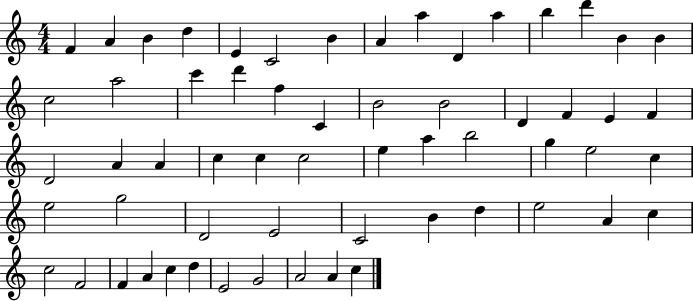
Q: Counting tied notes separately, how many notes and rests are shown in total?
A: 60